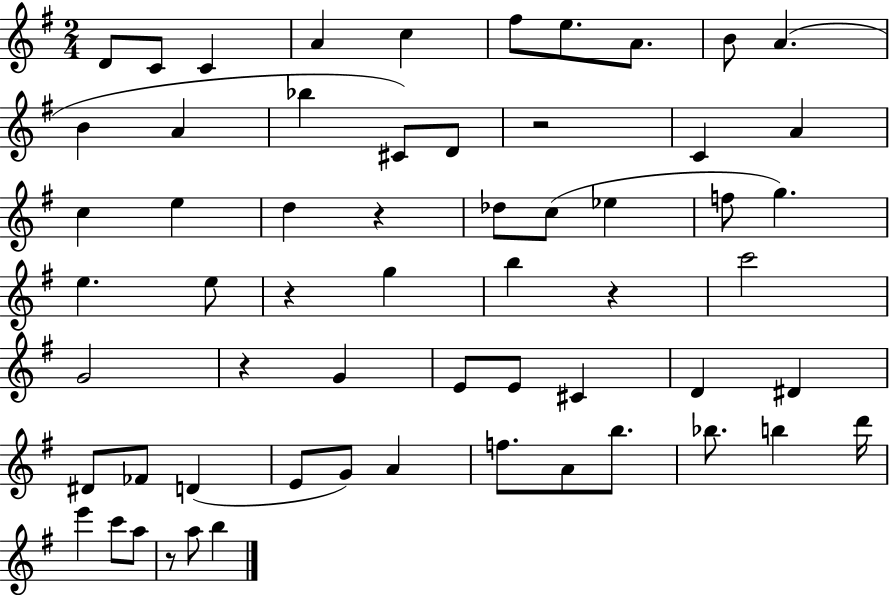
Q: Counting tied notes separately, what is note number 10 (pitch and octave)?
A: A4